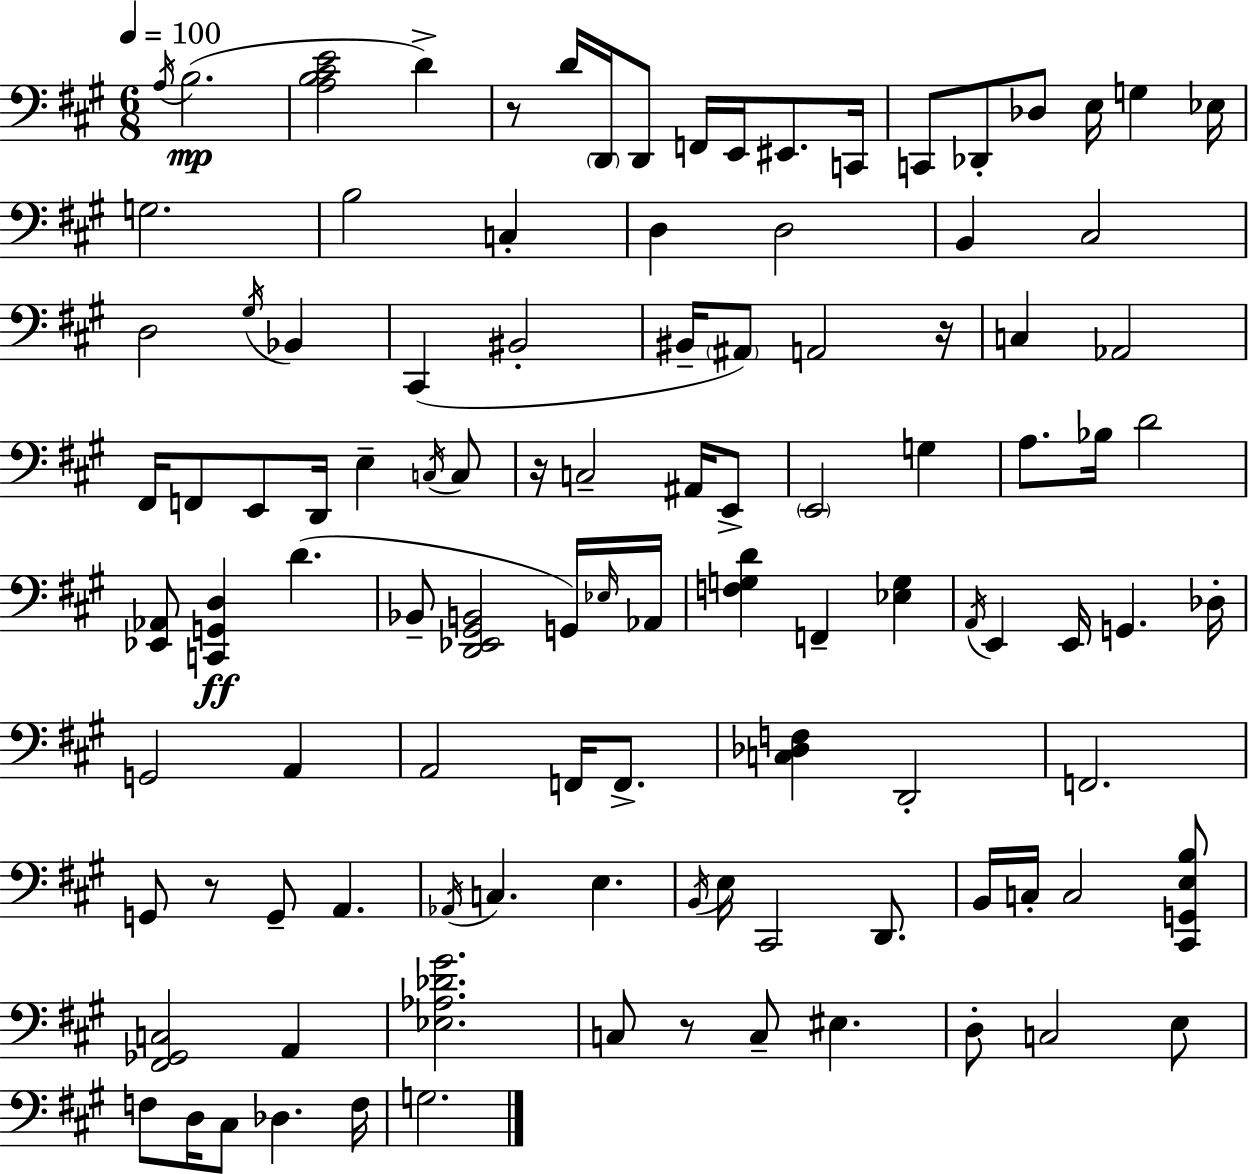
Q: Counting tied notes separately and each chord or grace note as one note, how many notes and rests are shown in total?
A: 107